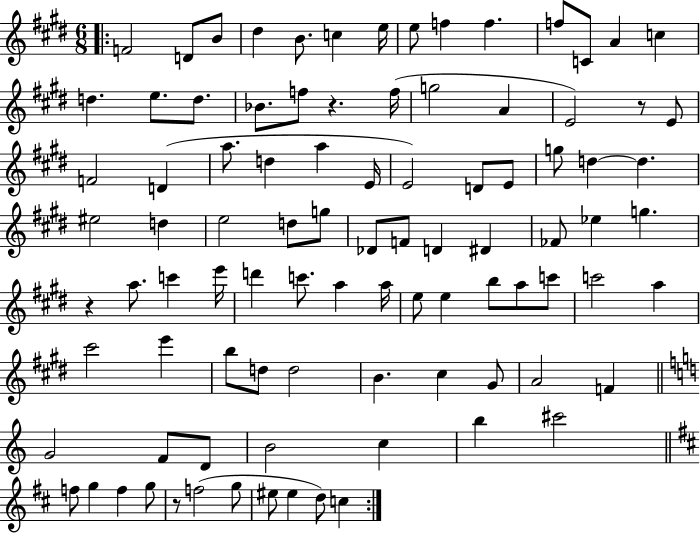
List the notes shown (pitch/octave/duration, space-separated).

F4/h D4/e B4/e D#5/q B4/e. C5/q E5/s E5/e F5/q F5/q. F5/e C4/e A4/q C5/q D5/q. E5/e. D5/e. Bb4/e. F5/e R/q. F5/s G5/h A4/q E4/h R/e E4/e F4/h D4/q A5/e. D5/q A5/q E4/s E4/h D4/e E4/e G5/e D5/q D5/q. E#5/h D5/q E5/h D5/e G5/e Db4/e F4/e D4/q D#4/q Fb4/e Eb5/q G5/q. R/q A5/e. C6/q E6/s D6/q C6/e. A5/q A5/s E5/e E5/q B5/e A5/e C6/e C6/h A5/q C#6/h E6/q B5/e D5/e D5/h B4/q. C#5/q G#4/e A4/h F4/q G4/h F4/e D4/e B4/h C5/q B5/q C#6/h F5/e G5/q F5/q G5/e R/e F5/h G5/e E#5/e E#5/q D5/e C5/q